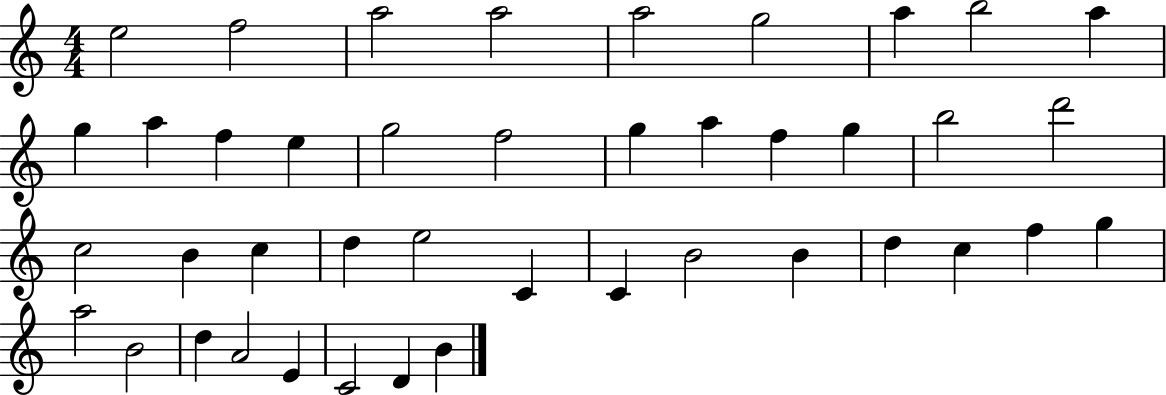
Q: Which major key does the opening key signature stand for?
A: C major